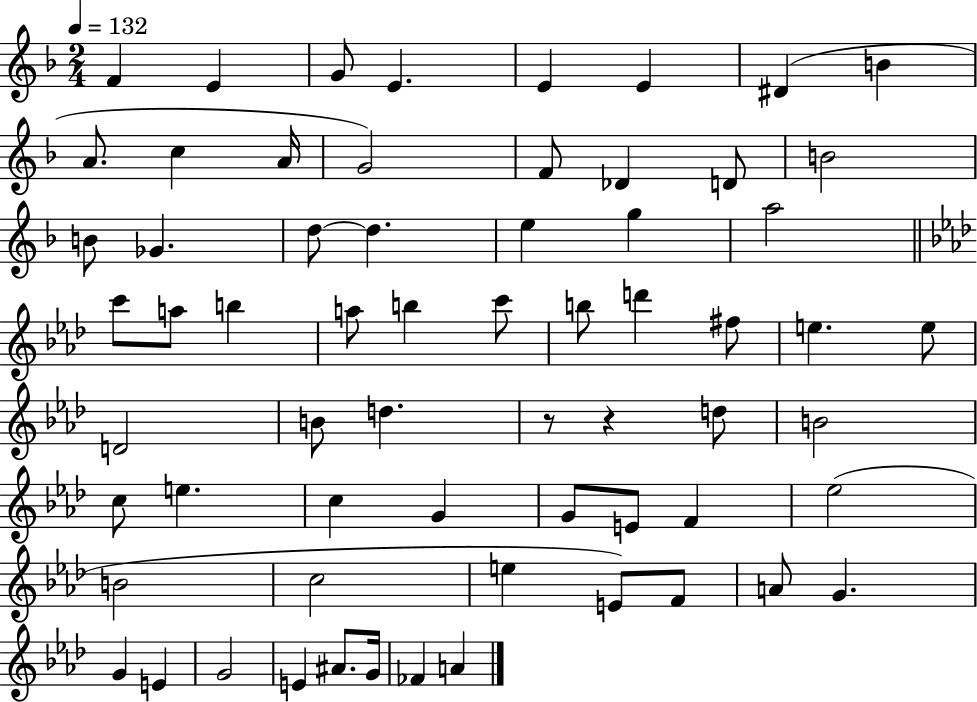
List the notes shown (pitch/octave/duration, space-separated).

F4/q E4/q G4/e E4/q. E4/q E4/q D#4/q B4/q A4/e. C5/q A4/s G4/h F4/e Db4/q D4/e B4/h B4/e Gb4/q. D5/e D5/q. E5/q G5/q A5/h C6/e A5/e B5/q A5/e B5/q C6/e B5/e D6/q F#5/e E5/q. E5/e D4/h B4/e D5/q. R/e R/q D5/e B4/h C5/e E5/q. C5/q G4/q G4/e E4/e F4/q Eb5/h B4/h C5/h E5/q E4/e F4/e A4/e G4/q. G4/q E4/q G4/h E4/q A#4/e. G4/s Fb4/q A4/q